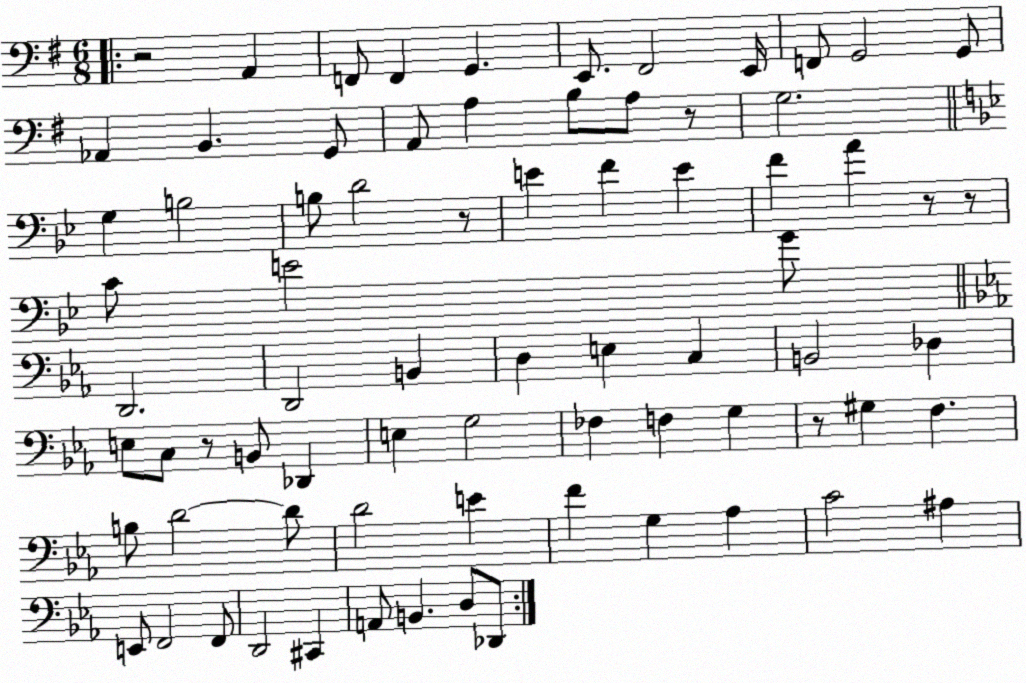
X:1
T:
M:6/8
L:1/8
K:G clef=bass
|: z4 A,,2 | =F,, =F,,2 G,,3 | E,,3/2 F,,4 E,,/2 | =F,, G,,4 G,, |
_A,,2 B,,3 G,, | A,, A,2 B, A, z | G,6 ||
K:Bb clef=bass
G,2 =B,4 | =B, D4 z | =E2 F2 =E2 | F2 A2 z z |
C =E4 G ||
K:Eb clef=bass
D,,6 | D,,4 =B,,2 | D,2 =E,2 C,2 | =B,,4 _D,2 |
=E, C, z =B,, _D,,2 | =E,2 G,4 | _F,2 =F,2 G,2 | z ^G,2 F,3 |
=B, D4- D | D4 =E2 | F2 G,2 A,2 | C4 ^A,2 |
=E,, F,,4 F,, | D,,4 ^C,,2 | =A,, =B,,3 D, _D,, :|